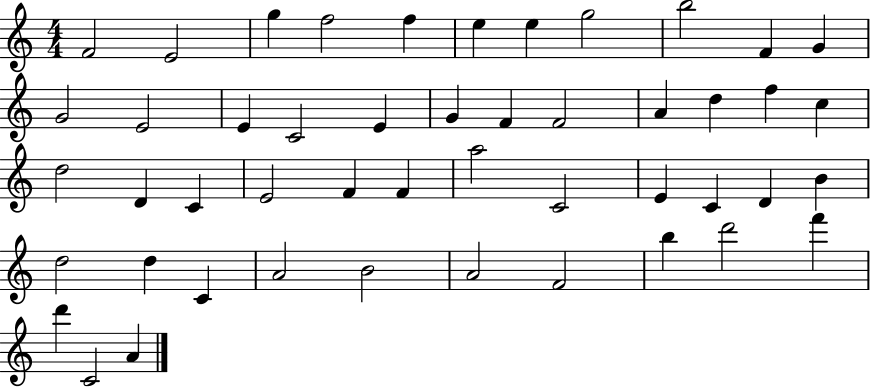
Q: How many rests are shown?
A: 0